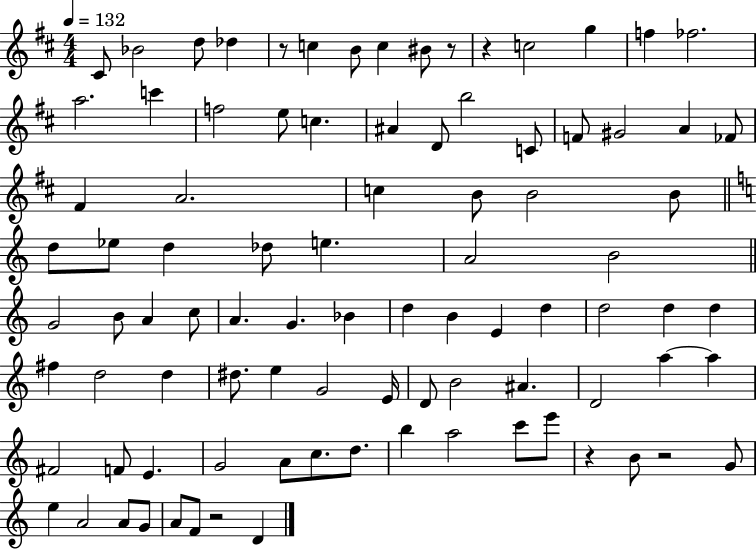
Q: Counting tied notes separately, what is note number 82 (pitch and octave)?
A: G4